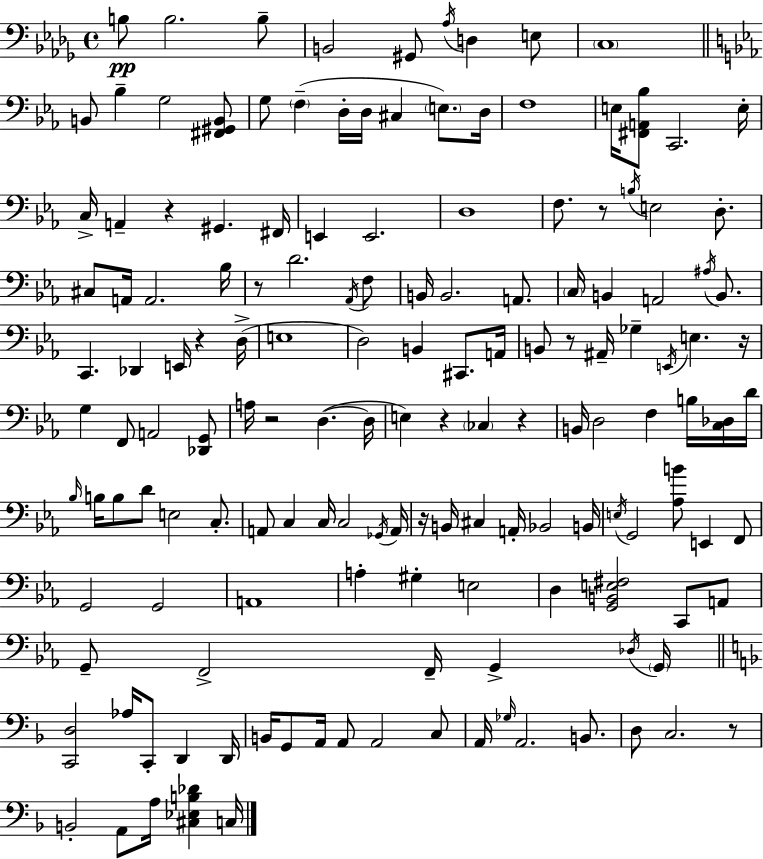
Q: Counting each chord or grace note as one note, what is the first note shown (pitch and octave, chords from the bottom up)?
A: B3